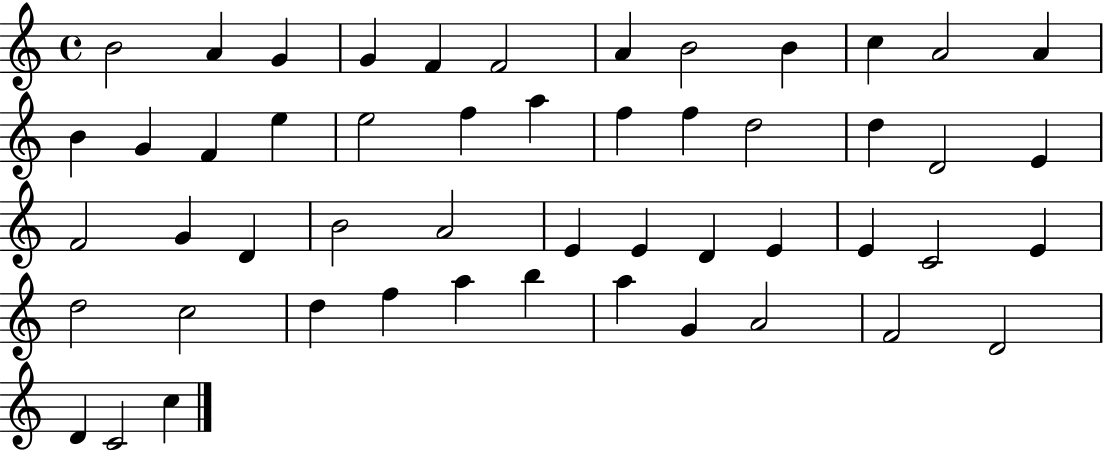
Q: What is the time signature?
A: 4/4